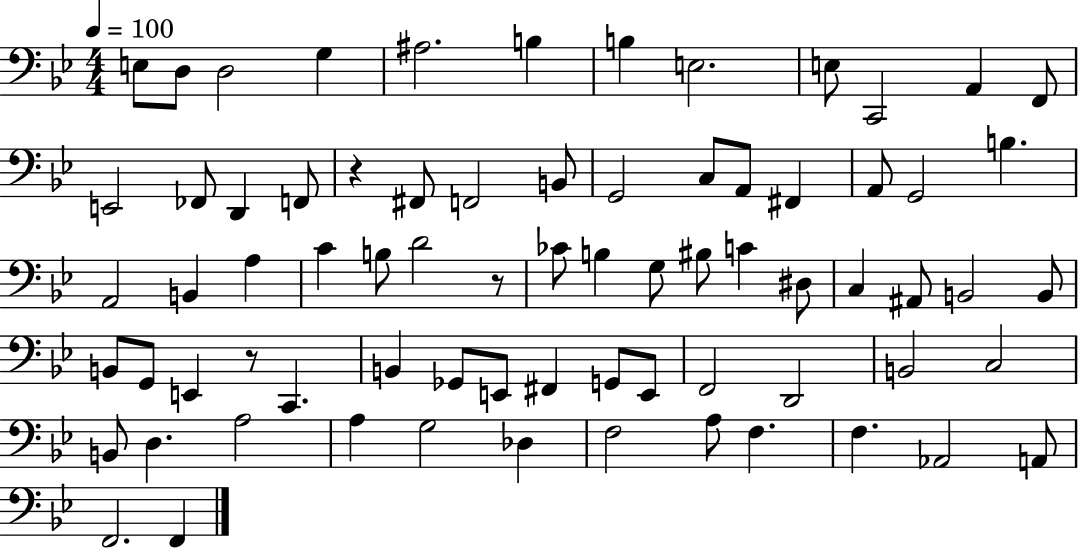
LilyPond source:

{
  \clef bass
  \numericTimeSignature
  \time 4/4
  \key bes \major
  \tempo 4 = 100
  e8 d8 d2 g4 | ais2. b4 | b4 e2. | e8 c,2 a,4 f,8 | \break e,2 fes,8 d,4 f,8 | r4 fis,8 f,2 b,8 | g,2 c8 a,8 fis,4 | a,8 g,2 b4. | \break a,2 b,4 a4 | c'4 b8 d'2 r8 | ces'8 b4 g8 bis8 c'4 dis8 | c4 ais,8 b,2 b,8 | \break b,8 g,8 e,4 r8 c,4. | b,4 ges,8 e,8 fis,4 g,8 e,8 | f,2 d,2 | b,2 c2 | \break b,8 d4. a2 | a4 g2 des4 | f2 a8 f4. | f4. aes,2 a,8 | \break f,2. f,4 | \bar "|."
}